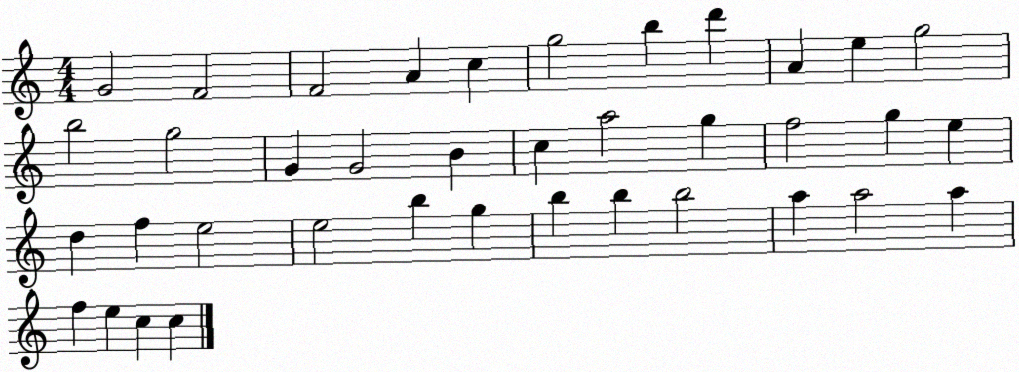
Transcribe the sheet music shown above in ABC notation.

X:1
T:
M:4/4
L:1/8
K:C
G4 F4 | F4 A2 c2 | g4 b2 d'2 | A2 e2 g4 |
b4 g4 | G2 G4 B2 | c2 a4 g2 | f4 g2 e2 |
d2 f2 e4 | e4 b2 g2 | b2 b2 b4 | a2 a4 a2 |
f2 e2 c2 c2 |]